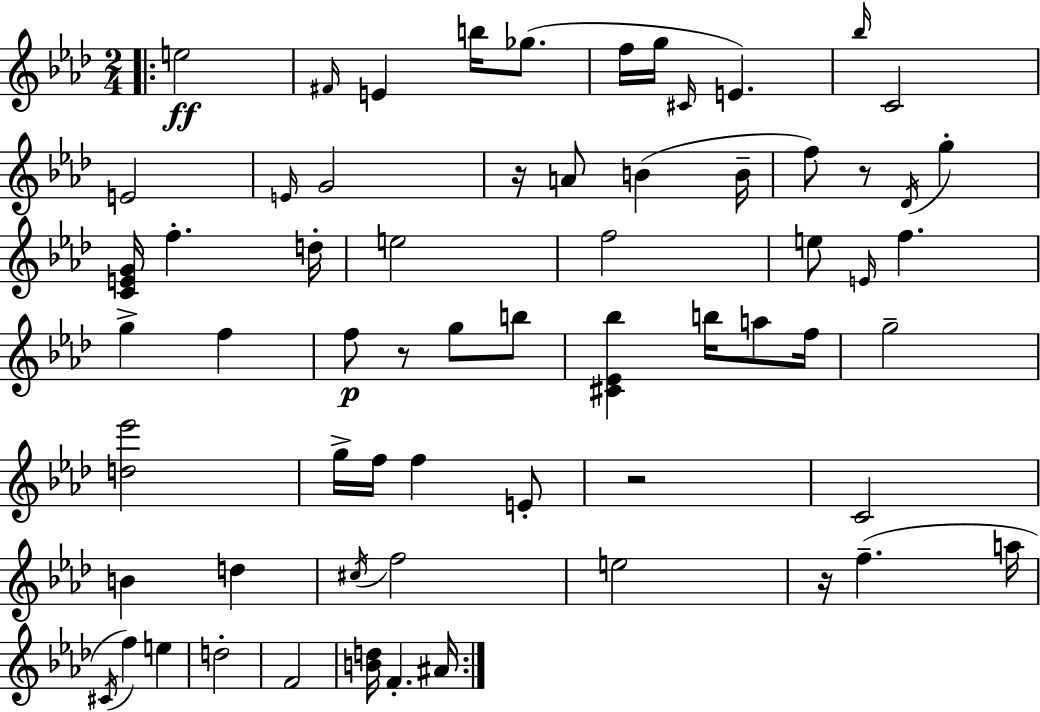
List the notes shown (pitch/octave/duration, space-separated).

E5/h {F#4/s} E4/q B5/s Gb5/e. F5/s G5/s {C#4/s} E4/q. {Bb5/s} C4/h E4/h {E4/s} G4/h R/s A4/e B4/q B4/s F5/e R/e {Db4/s} G5/q [C4,E4,G4]/s F5/q. D5/s E5/h F5/h E5/e {E4/s} F5/q. G5/q F5/q F5/e R/e G5/e B5/e [C#4,Eb4,Bb5]/q B5/s A5/e F5/s G5/h [D5,Eb6]/h G5/s F5/s F5/q E4/e R/h C4/h B4/q D5/q {C#5/s} F5/h E5/h R/s F5/q. A5/s {C#4/s} F5/q E5/q D5/h F4/h [B4,D5]/s F4/q. A#4/s